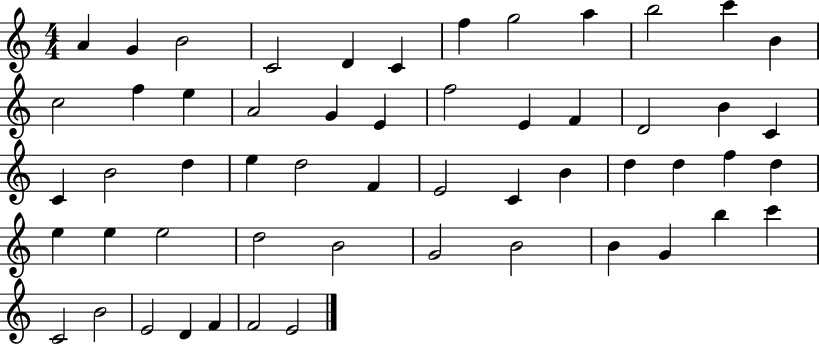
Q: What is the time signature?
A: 4/4